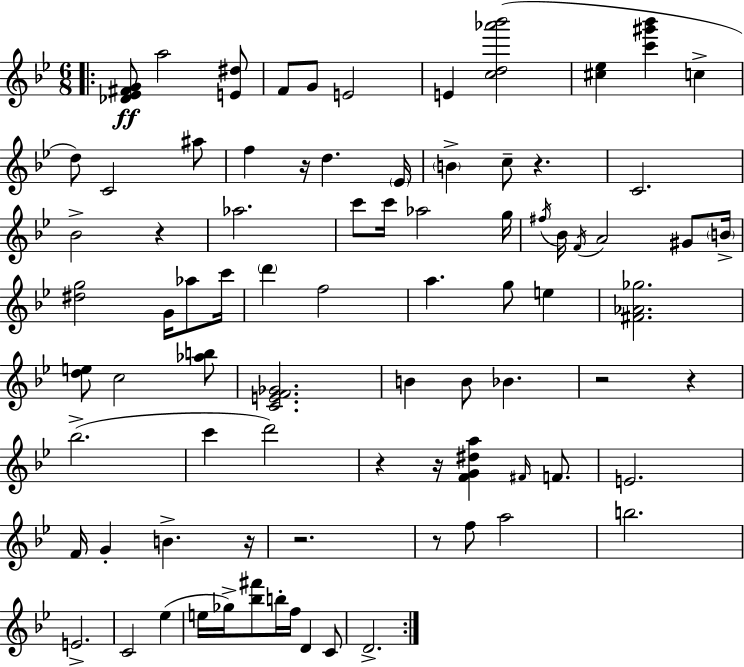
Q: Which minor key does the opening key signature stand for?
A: G minor